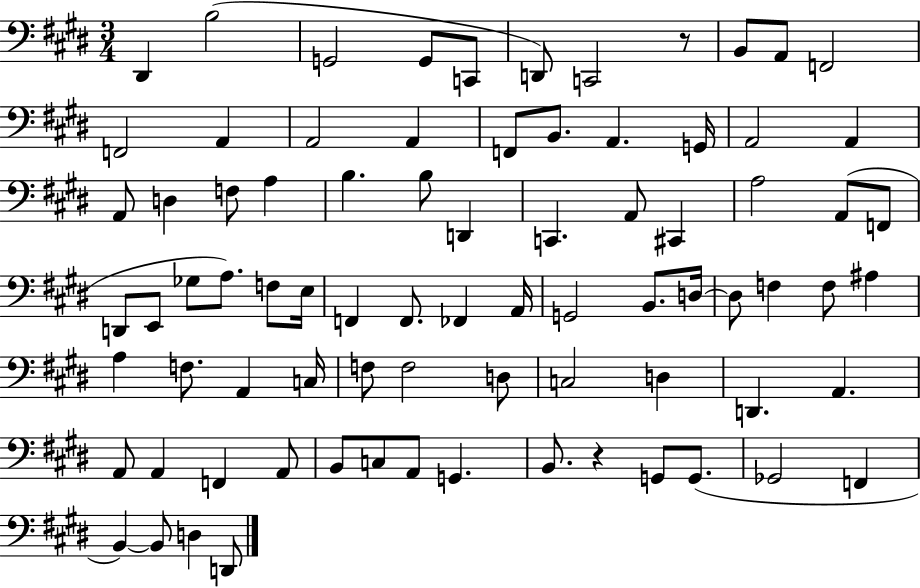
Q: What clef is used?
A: bass